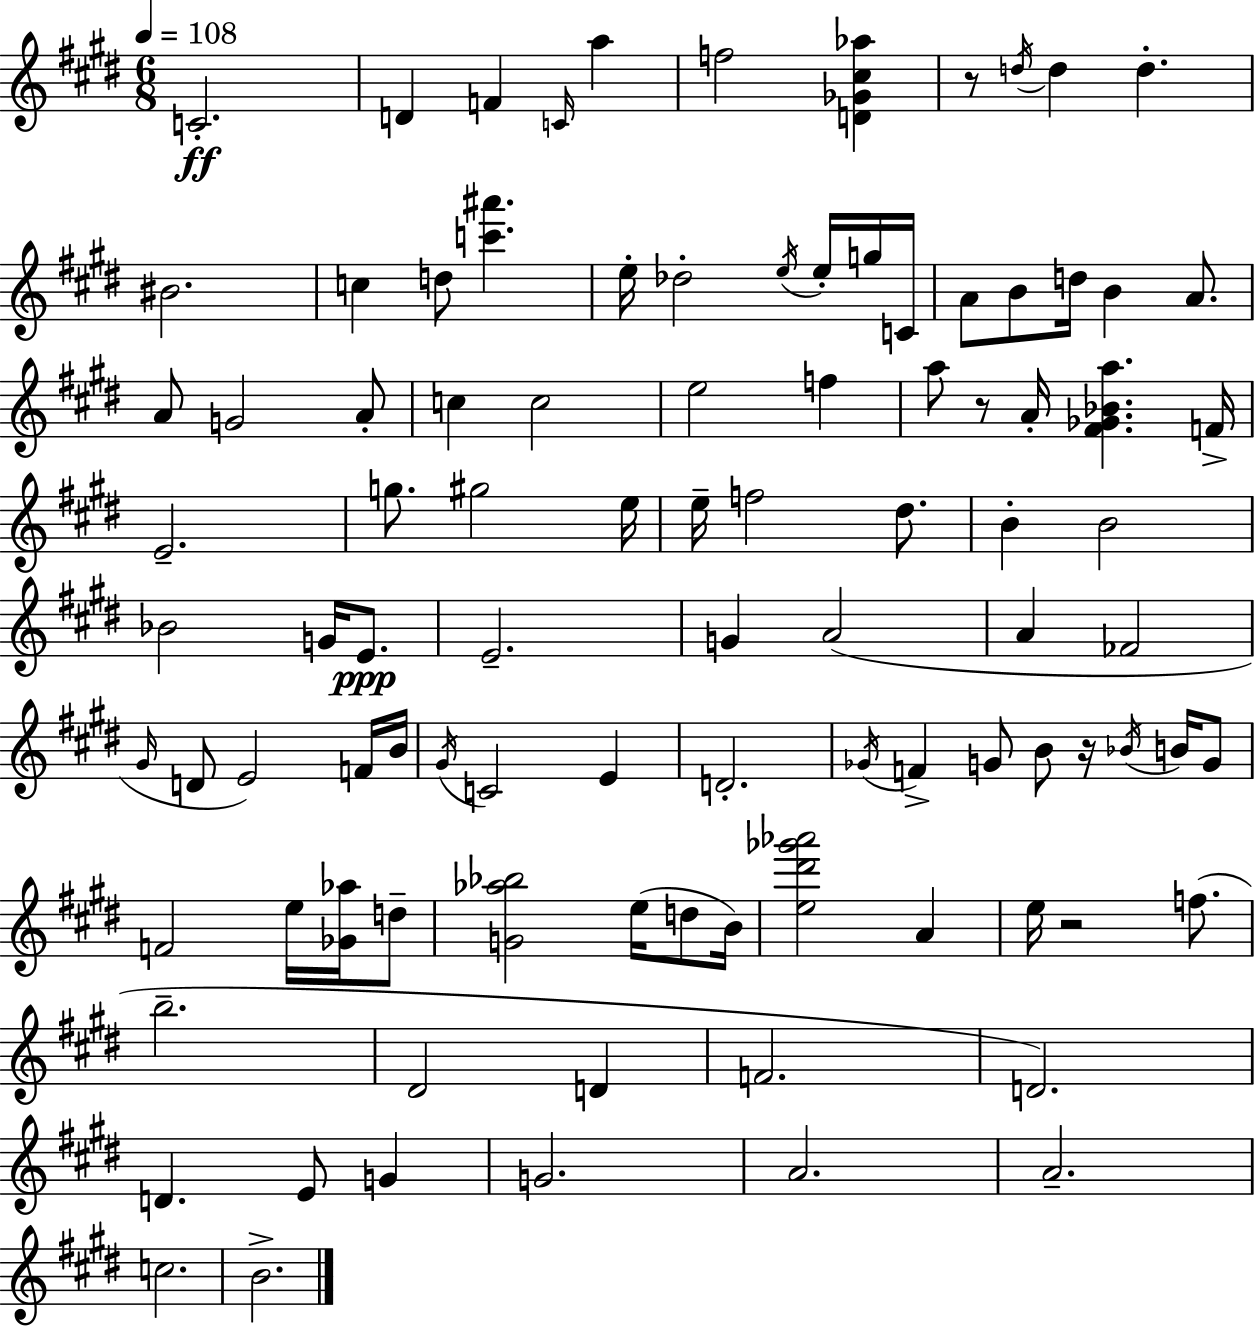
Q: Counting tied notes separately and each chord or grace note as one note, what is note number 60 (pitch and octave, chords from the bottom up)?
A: C4